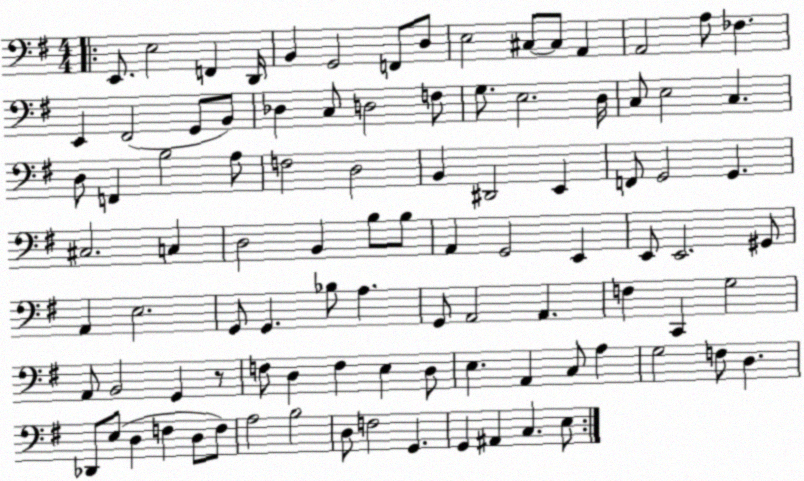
X:1
T:
M:4/4
L:1/8
K:G clef=bass
|: E,,3/2 E,4 =F,,2 D,,/2 | B,,2 G,,4 =F,, D, | E,4 ^C,- ^C, A,,2 | A,,4 A, _F,3 |
E,,2 (F,,4 G,, B,,) | _D,2 C, =D,4 =F, | G,3/2 E,6 D,/2 | C, E,4 C,3 |
D, =F,,2 B,4 A, | =F,4 D,4 | B,,2 ^D,,4 E,,2 | =F,, G,,4 G,,3 |
^C,6 =C,2 | D,4 B,,2 B, B, | A,,2 G,,4 E,,2 | E,, E,,6 ^G,, |
A,,2 E,6 | G,, G,,3 _B, A,3 | G,, A,,4 A,,3 | =F,2 C,,2 G,4 |
A,, B,,4 G,,2 z | =F, D,2 =F,2 E,2 D, | E,3 A,,2 C, A,2 | G,4 =F, D,3 |
_D,, (E, =D,2 =F,2 =D, =F,) | A,4 B,4 | D, =F,4 G,,3 | G,,2 ^A,,2 C,3 E, :|